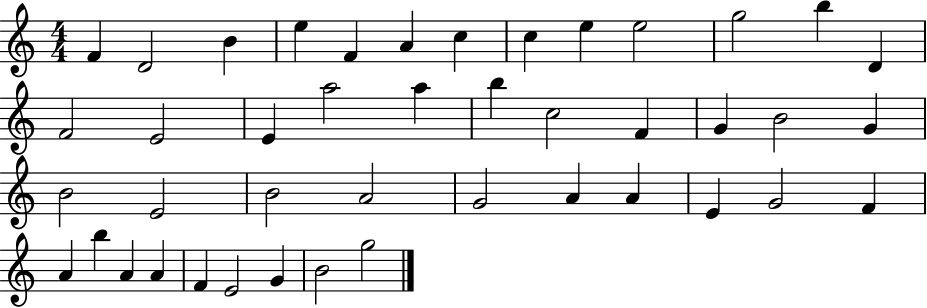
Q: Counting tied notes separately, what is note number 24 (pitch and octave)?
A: G4